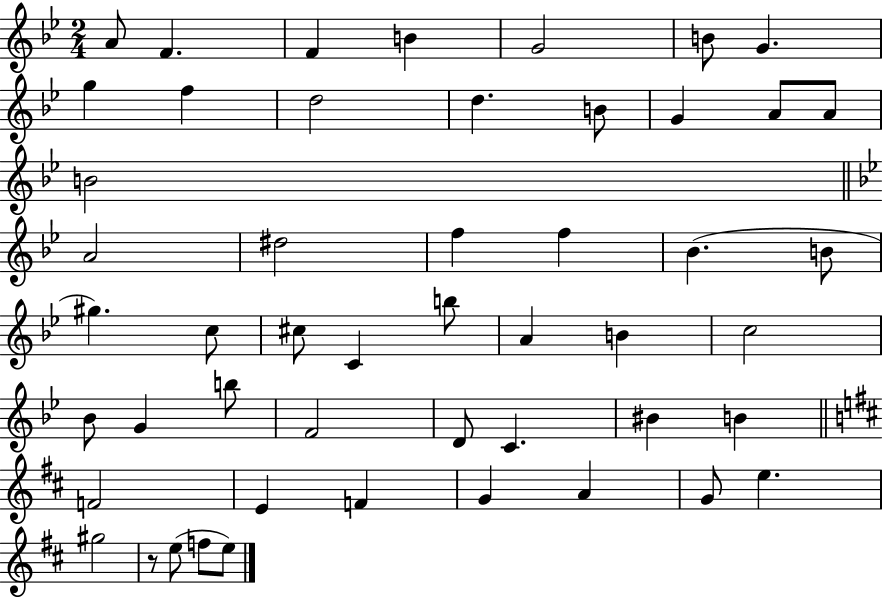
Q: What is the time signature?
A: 2/4